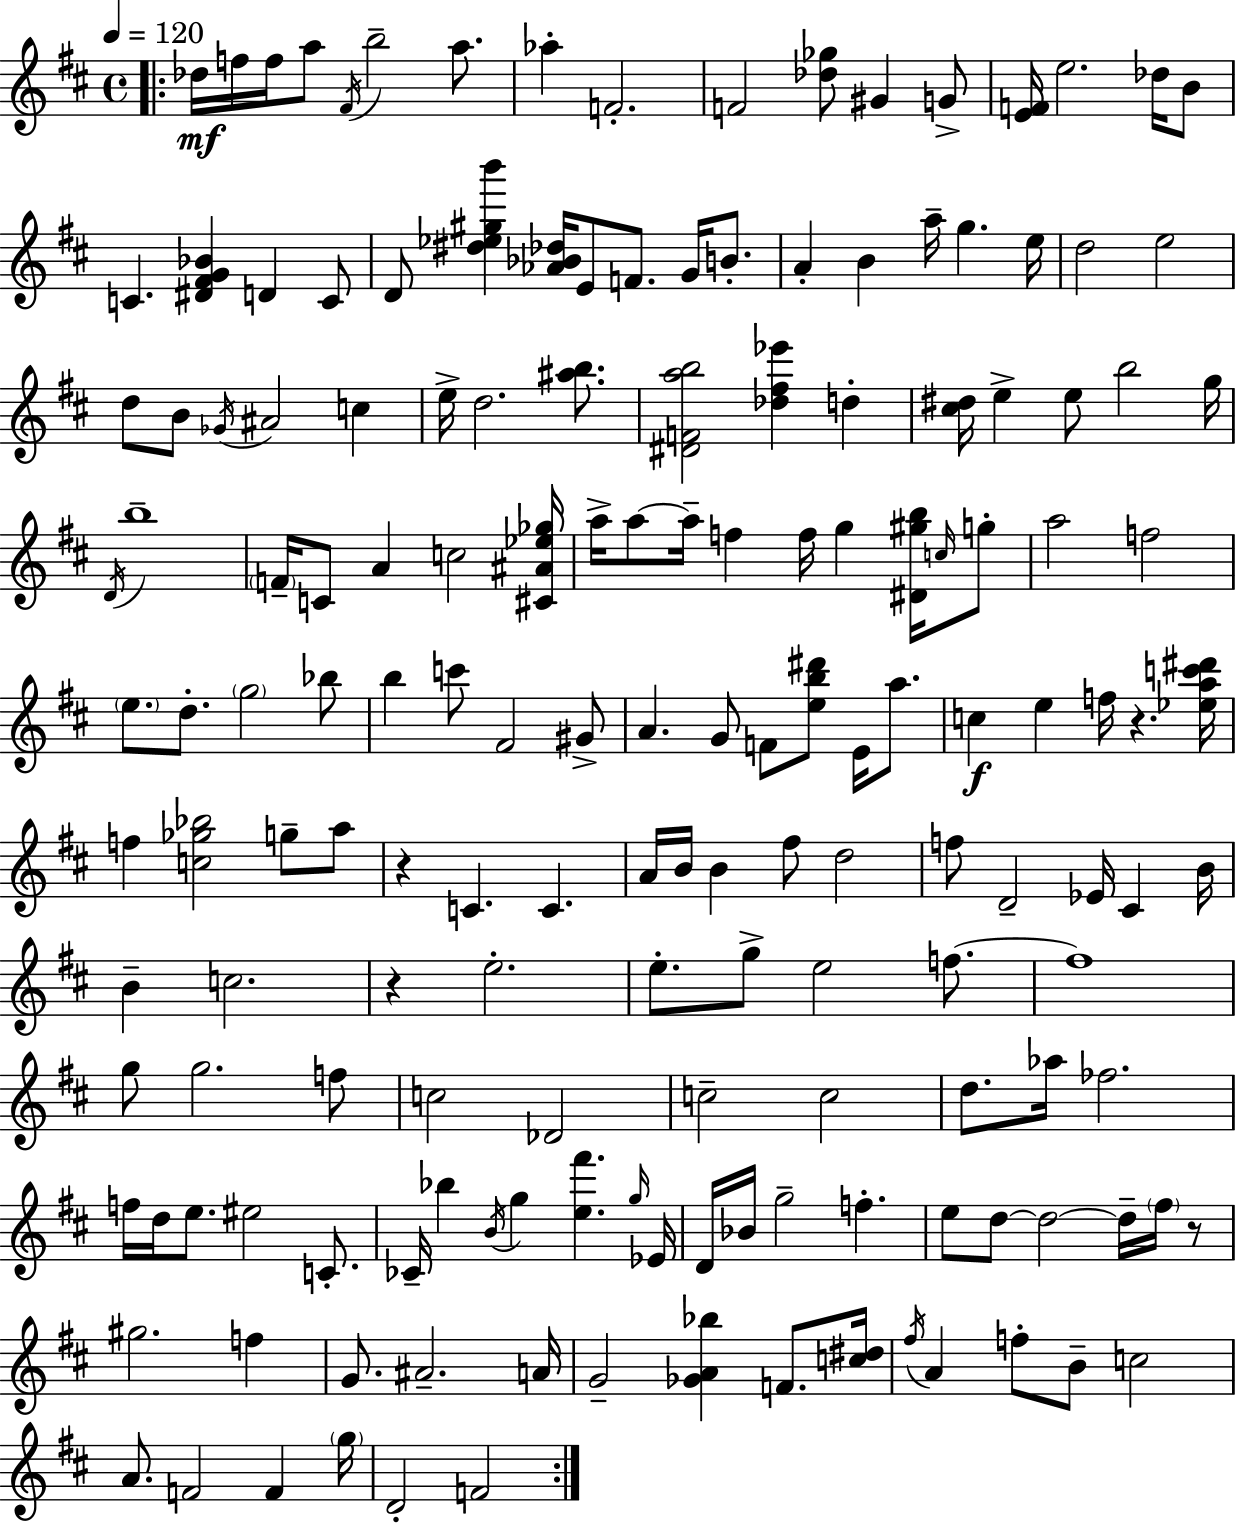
X:1
T:
M:C
L:1/8
Q:1/4=120
K:D
|: !mf!_d/2 =f/2 =f/2 a {/^F/2} !tenuto!b4 a3/2 | ._a2 .=F6 | =F4 [_d_g] ^G2 !accent!=G | [E=F]/2 e6 _d/2 B |
=C3 [^DFG_B]2 =D2 =C | D [^d_e^gb']2 [_A_B_d]/2 =E =F3/2 =G/2 .=B3/2 | .A2 B2 !tenuto!a/2 g3 e/2 | d4 e4 |
d B {/_G/2} ^A4 =c2 | !accent!e/2 d6 [^ab]3/2 | [^D=Fab]4 [_d^f_e']2 .=d2 | [c^d]/2 !accent!e2 e b4 g/2 |
{/D/2} !tenuto!b8 | !tenuto!=F/2 =C A2 =c4 [^C^A_e_g]/2 | !accent!a/2 a- !tenuto!a/2 =f2 =f/2 g2 [^D^gb]/2 {=c/2} .=g | a4 =f4 |
e3/2 .d3/2 g4 _b | b2 =c' F4 !accent!^G | A3 G =F [eb^d'] E/2 a3/2 | !f!=c2 e2 =f/2 z3 [_ea=c'^d']/2 |
=f2 [=c_g_b]4 !tenuto!=g a | z2 =C3 =C3 | A/2 B/2 B2 f d4 | =f !tenuto!D4 _E/2 C2 B/2 |
!tenuto!B2 =c6 | z2 .e6 | .e3/2 !accent!g e4 =f3/2- | =f8 |
g g6 =f | =c4 _D4 | !tenuto!=c4 =c4 | d3/2 _a/2 _f6 |
=f/2 d/2 e3/2 ^e4 .=C3/2 | !tenuto!_C/2 _b2 {/=B/2} g2 [ef']3 {g/2} _E/2 | D/2 _B/2 !tenuto!g4 .=f3 | e d- d4- !tenuto!d/2 f/2 z |
^g6 =f2 | G3/2 !tenuto!^A6 =A/2 | !tenuto!G4 [_GA_b]2 =F3/2 [=c^d]/2 | {/f/2} A2 .=f !tenuto!B =c4 |
A3/2 =F4 =F2 g/2 | .D4 =F4 :|